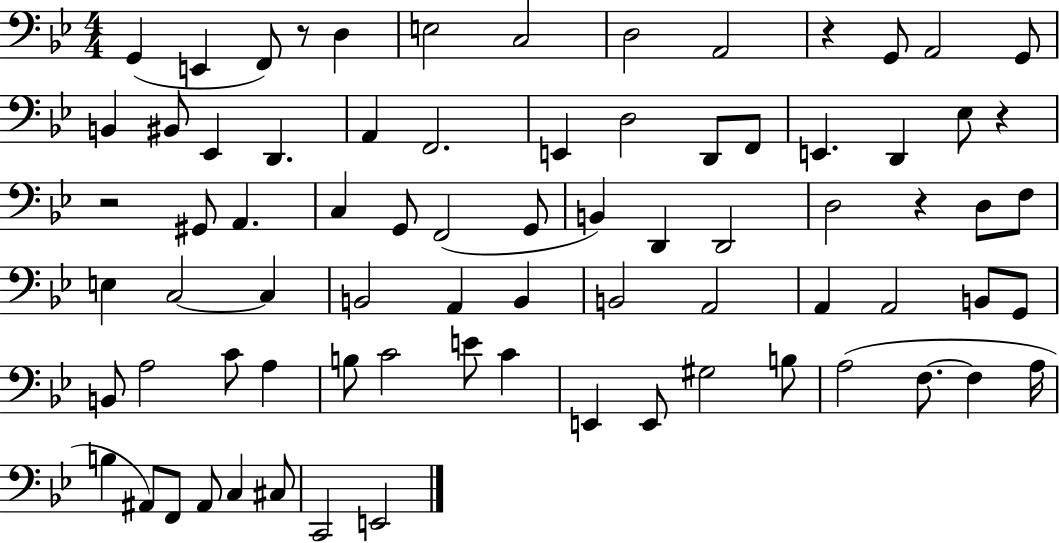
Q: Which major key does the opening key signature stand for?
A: Bb major